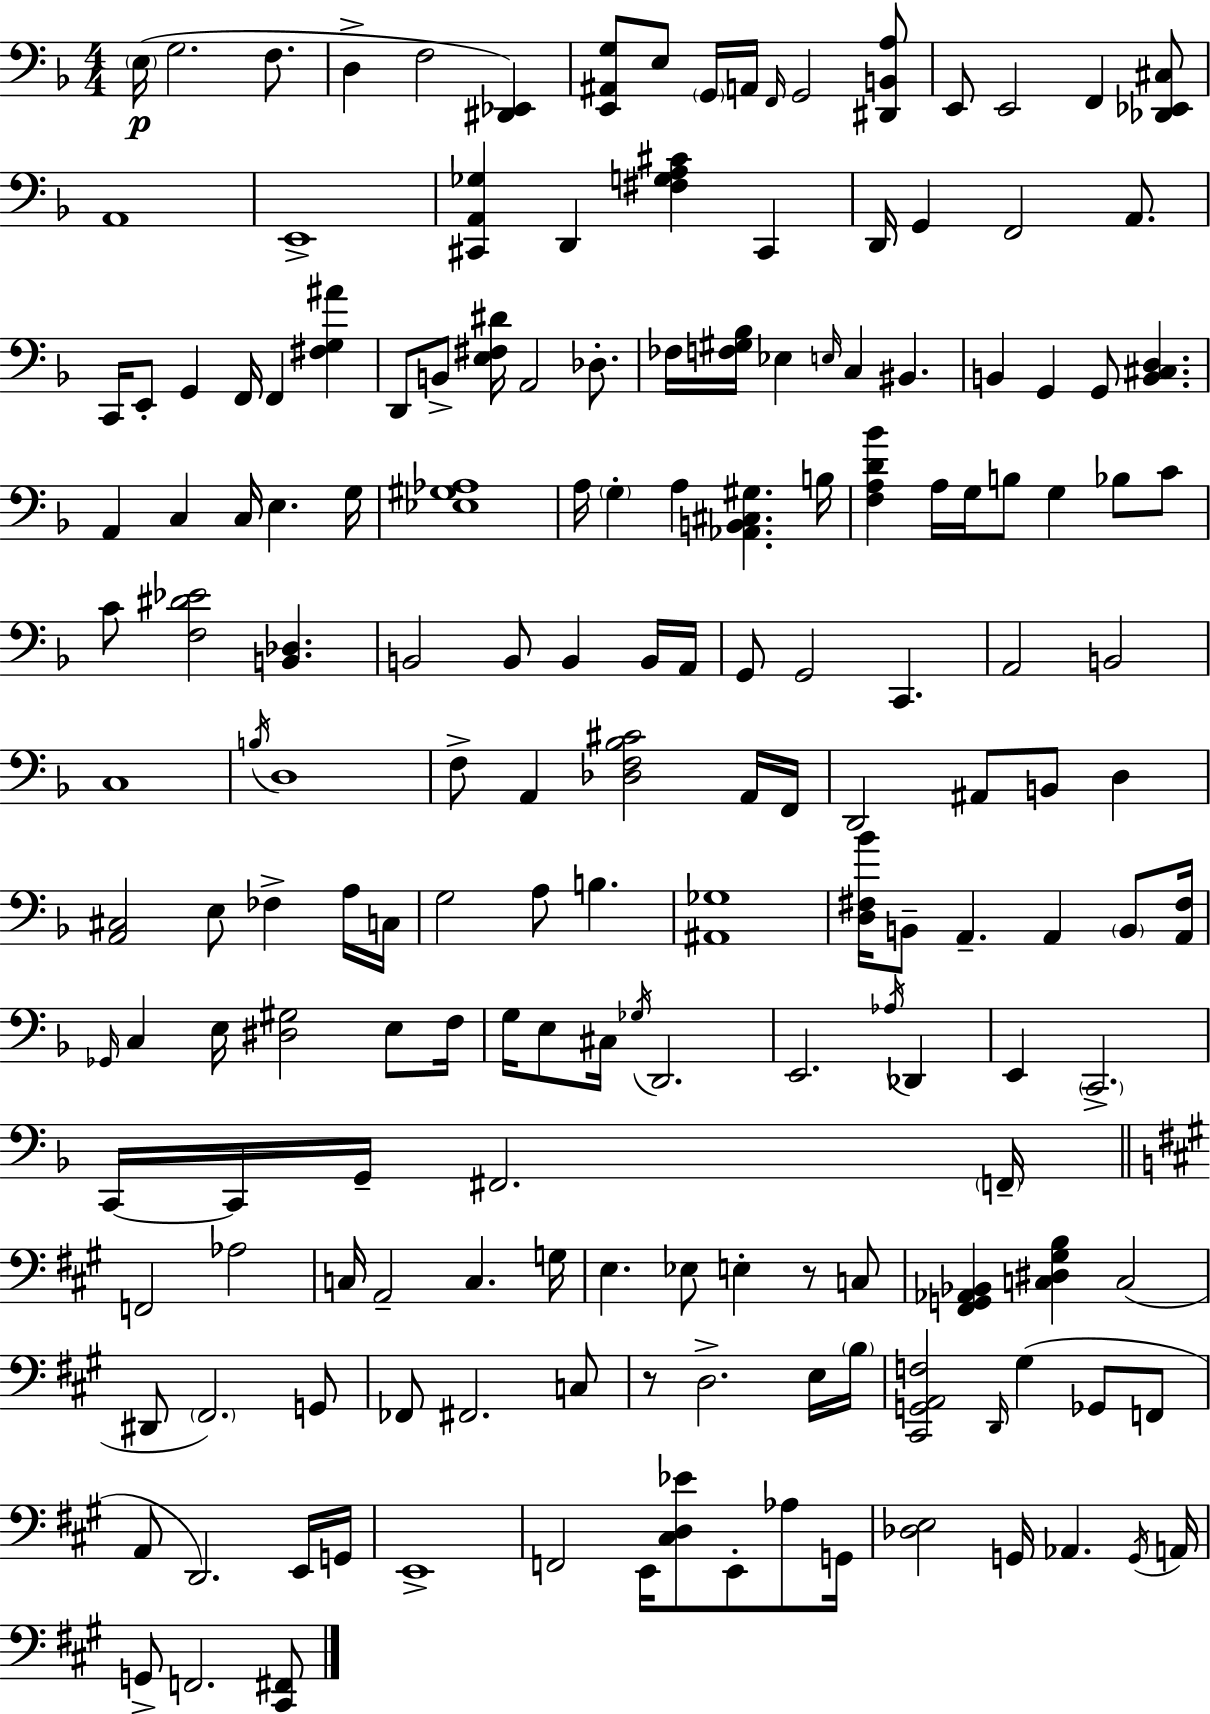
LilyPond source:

{
  \clef bass
  \numericTimeSignature
  \time 4/4
  \key d \minor
  \parenthesize e16(\p g2. f8. | d4-> f2 <dis, ees,>4) | <e, ais, g>8 e8 \parenthesize g,16 a,16 \grace { f,16 } g,2 <dis, b, a>8 | e,8 e,2 f,4 <des, ees, cis>8 | \break a,1 | e,1-> | <cis, a, ges>4 d,4 <fis g a cis'>4 cis,4 | d,16 g,4 f,2 a,8. | \break c,16 e,8-. g,4 f,16 f,4 <fis g ais'>4 | d,8 b,8-> <e fis dis'>16 a,2 des8.-. | fes16 <f gis bes>16 ees4 \grace { e16 } c4 bis,4. | b,4 g,4 g,8 <b, cis d>4. | \break a,4 c4 c16 e4. g16 | <ees gis aes>1 | a16 \parenthesize g4-. a4 <aes, b, cis gis>4. b16 | <f a d' bes'>4 a16 g16 b8 g4 bes8 c'8 | \break c'8 <f dis' ees'>2 <b, des>4. | b,2 b,8 b,4 b,16 a,16 | g,8 g,2 c,4. | a,2 b,2 | \break c1 | \acciaccatura { b16 } d1 | f8-> a,4 <des f bes cis'>2 a,16 f,16 | d,2 ais,8 b,8 d4 | \break <a, cis>2 e8 fes4-> a16 c16 | g2 a8 b4. | <ais, ges>1 | <d fis bes'>16 b,8-- a,4.-- a,4 \parenthesize b,8 <a, fis>16 | \break \grace { ges,16 } c4 e16 <dis gis>2 e8 f16 | g16 e8 cis16 \acciaccatura { ges16 } d,2. | e,2. \acciaccatura { aes16 } des,4 | e,4 \parenthesize c,2.-> | \break c,16~ c,16 g,16-- fis,2. \parenthesize f,16-- | \bar "||" \break \key a \major f,2 aes2 | c16 a,2-- c4. g16 | e4. ees8 e4-. r8 c8 | <fis, g, aes, bes,>4 <c dis gis b>4 c2( | \break dis,8 \parenthesize fis,2.) g,8 | fes,8 fis,2. c8 | r8 d2.-> e16 \parenthesize b16 | <cis, g, a, f>2 \grace { d,16 }( gis4 ges,8 f,8 | \break a,8 d,2.) e,16 g,16 | e,1-> | f,2 e,16 <cis d ees'>8 e,8-. aes8 g,16 | <des e>2 g,16 aes,4. \acciaccatura { g,16 } a,16 | \break g,8-> f,2. <cis, fis,>8 | \bar "|."
}